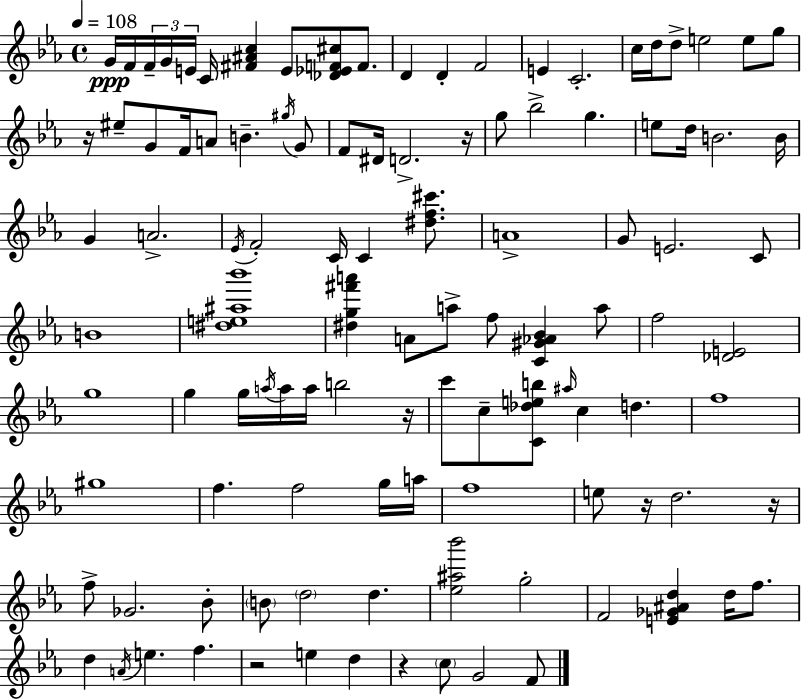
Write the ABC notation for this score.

X:1
T:
M:C
L:1/8
Q:1/4=108
K:Cm
!ppp!G/2 F/2 (3!tenuto!F/2 G/2 =E/2 C/2 [^F^Ac]2 =E [_D_E=F^c] =F3/2 | D2 .D2 F4 | =E2 .C6 | c/2 d/2 !accent!d =e4 =e g |
z/2 !tenuto!^e G F/2 =A !tenuto!=B3 {/^g/2} =G | F ^D/2 !accent!=D6 z/2 | g !accent!b4 g3 | =e d/2 =B6 =B/2 |
G2 !accent!=A6 | {/E/2} .F4 C/2 C2 [^df^c']3/2 | !accent!=A8 | G =E6 C |
=B8 | [^d=e^ab']8 | [^dg^f'=a']2 =A !accent!=a =f [C^G_AB]2 =a | f4 [_D=E]4 |
g8 | g2 g/2 {/=a/2} =a/2 =a/2 =b4 z/2 | c' !tenuto!c [C_d=e=b] {^a/2} c2 =d3 | f8 |
^g8 | f3 f4 g/2 =a/2 | f8 | =e z/2 d6 z/2 |
!accent!f _G6 .B | =B d4 d3 | [e^ab']4 .g4 | F4 [=E_G^Ad]2 d/2 f3/2 |
d2 {/=A/2} =e3 f3 | z4 =e2 d2 | z2 c G4 F |]